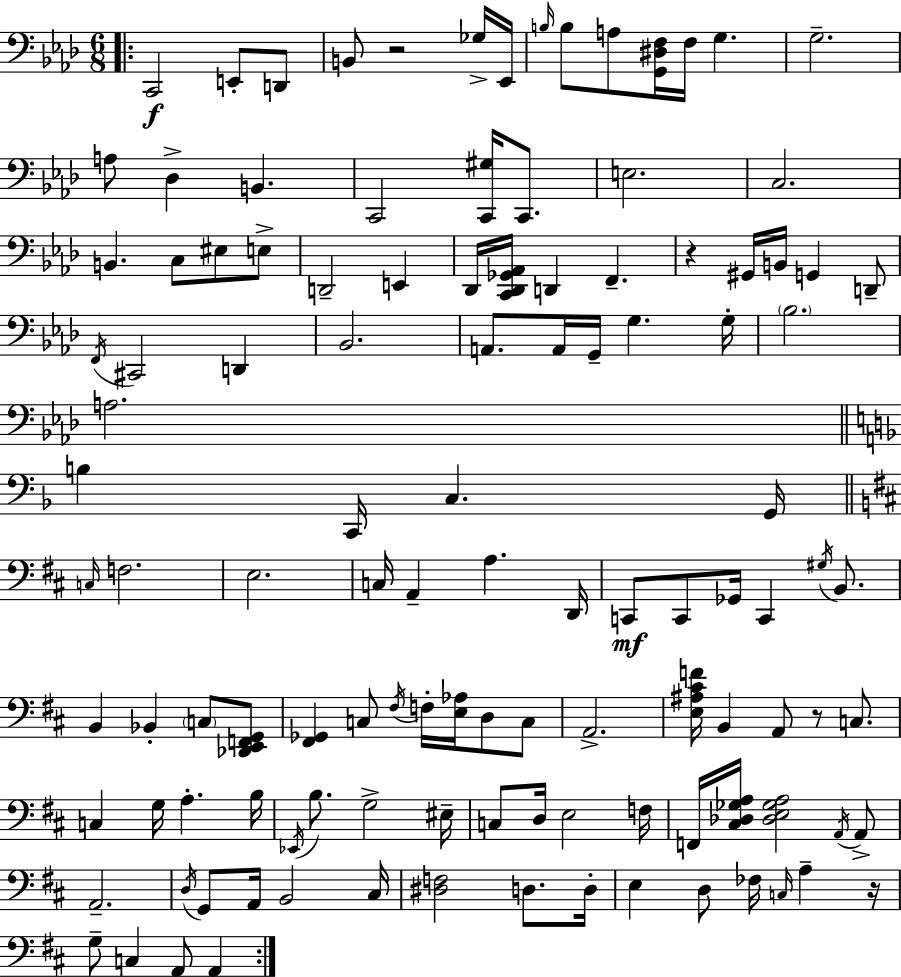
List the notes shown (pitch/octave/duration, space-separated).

C2/h E2/e D2/e B2/e R/h Gb3/s Eb2/s {B3/s} B3/e A3/e [G2,D#3,F3]/s F3/s G3/q. G3/h. A3/e Db3/q B2/q. C2/h [C2,G#3]/s C2/e. E3/h. C3/h. B2/q. C3/e E#3/e E3/e D2/h E2/q Db2/s [C2,Db2,Gb2,Ab2]/s D2/q F2/q. R/q G#2/s B2/s G2/q D2/e {F2/s} C#2/h D2/q Bb2/h. A2/e. A2/s G2/s G3/q. G3/s Bb3/h. A3/h. B3/q C2/s C3/q. G2/s {C3/s} F3/h. E3/h. C3/s A2/q A3/q. D2/s C2/e C2/e Gb2/s C2/q {G#3/s} B2/e. B2/q Bb2/q C3/e [Db2,E2,F2,G2]/e [F#2,Gb2]/q C3/e {F#3/s} F3/s [E3,Ab3]/s D3/e C3/e A2/h. [E3,A#3,C#4,F4]/s B2/q A2/e R/e C3/e. C3/q G3/s A3/q. B3/s {Eb2/s} B3/e. G3/h E#3/s C3/e D3/s E3/h F3/s F2/s [C#3,Db3,Gb3,A3]/s [Db3,E3,Gb3,A3]/h {A2/s} A2/e A2/h. {D3/s} G2/e A2/s B2/h C#3/s [D#3,F3]/h D3/e. D3/s E3/q D3/e Fb3/s {C3/s} A3/q R/s G3/e C3/q A2/e A2/q